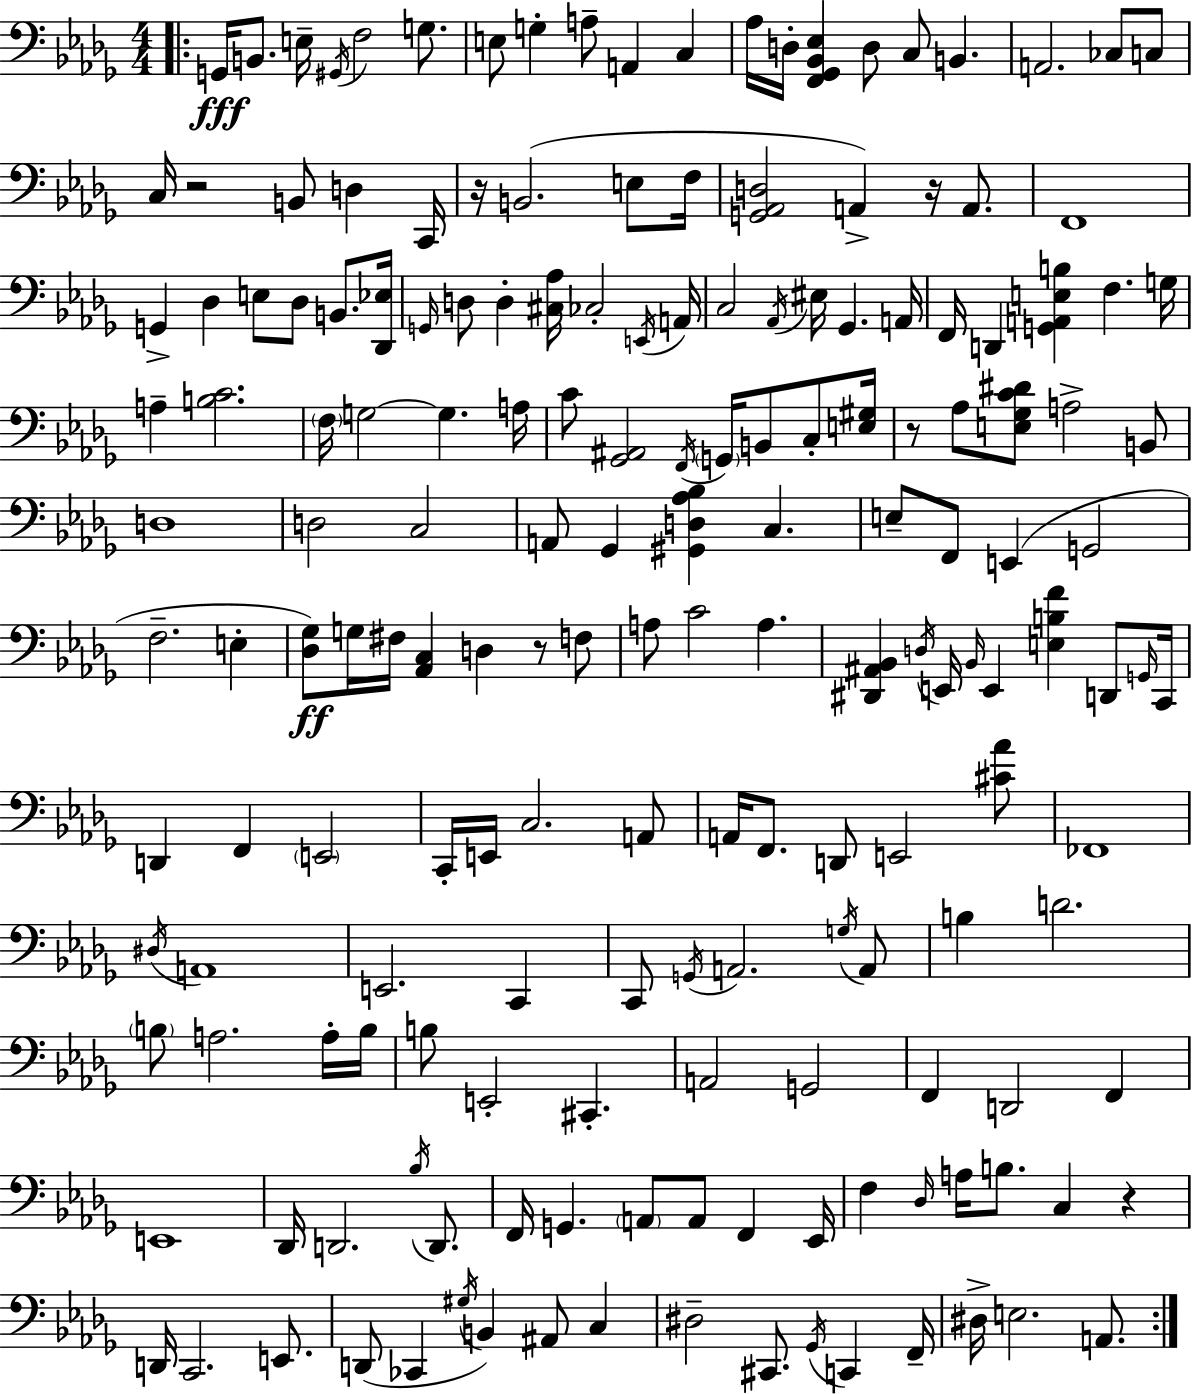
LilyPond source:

{
  \clef bass
  \numericTimeSignature
  \time 4/4
  \key bes \minor
  \repeat volta 2 { \bar ".|:" g,16\fff b,8. e16-- \acciaccatura { gis,16 } f2 g8. | e8 g4-. a8-- a,4 c4 | aes16 d16-. <f, ges, bes, ees>4 d8 c8 b,4. | a,2. ces8 c8 | \break c16 r2 b,8 d4 c,16 | r16 b,2.( e8 f16 | <g, aes, d>2 a,4->) r16 a,8. | f,1 | \break g,4-> des4 e8 des8 b,8. <des, ees>16 | \grace { g,16 } d8 d4-. <cis aes>16 ces2-. \acciaccatura { e,16 } a,16 | c2 \acciaccatura { aes,16 } eis16 ges,4. a,16 | f,16 d,4 <g, a, e b>4 f4. g16 | \break a4-- <b c'>2. | \parenthesize f16 g2~ g4. a16 | c'8 <ges, ais,>2 \acciaccatura { f,16 } \parenthesize g,16 b,8 c8-. <e gis>16 | r8 aes8 <e ges c' dis'>8 a2-> b,8 | \break d1 | d2 c2 | a,8 ges,4 <gis, d aes bes>4 c4. | e8-- f,8 e,4( g,2 | \break f2.-- e4-. | <des ges>8\ff) g16 fis16 <aes, c>4 d4 r8 f8 | a8 c'2 a4. | <dis, ais, bes,>4 \acciaccatura { d16 } e,16 \grace { bes,16 } e,4 <e b f'>4 d,8 \grace { g,16 } c,16 | \break d,4 f,4 \parenthesize e,2 | c,16-. e,16 c2. a,8 | a,16 f,8. d,8 e,2 <cis' aes'>8 | fes,1 | \break \acciaccatura { dis16 } a,1 | e,2. c,4 | c,8 \acciaccatura { g,16 } a,2. \acciaccatura { g16 } a,8 | b4 d'2. | \break \parenthesize b8 a2. a16-. b16 | b8 e,2-. cis,4.-. | a,2 g,2 | f,4 d,2 f,4 | \break e,1 | des,16 d,2. \acciaccatura { bes16 } d,8. | f,16 g,4. \parenthesize a,8 a,8 f,4 ees,16 | f4 \grace { des16 } a16 b8. c4 r4 | \break d,16 c,2. e,8. | d,8( ces,4 \acciaccatura { gis16 } b,4) ais,8 c4 | dis2-- cis,8. \acciaccatura { ges,16 } c,4 f,16-- | dis16-> e2. a,8. | \break }
}